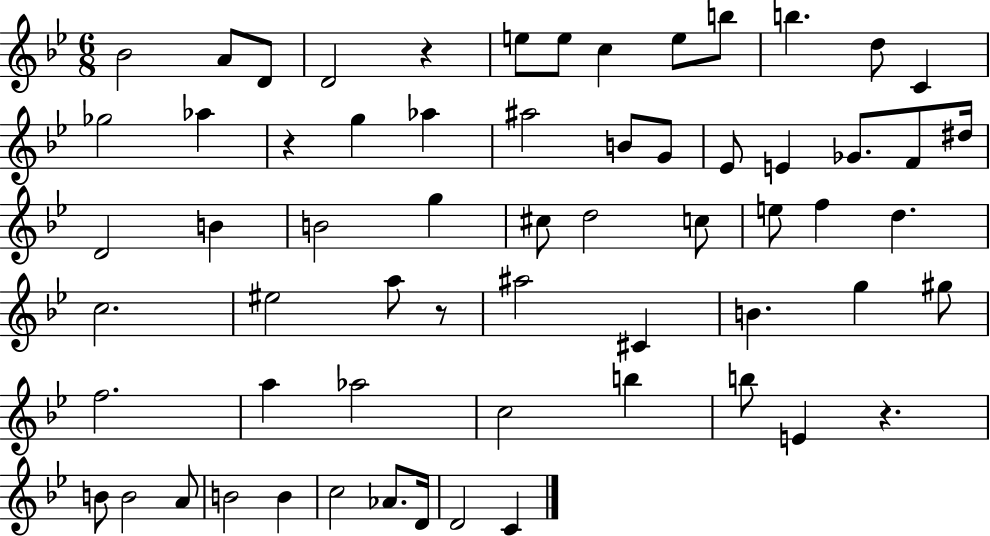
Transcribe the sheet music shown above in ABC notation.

X:1
T:
M:6/8
L:1/8
K:Bb
B4 A D | D4 z2 | =e =e c2 =e =b | =b3 d C2 |
_g4 _a2 | z2 g2 _a2 | ^a4 =B G | E =E2 _G3/2 F ^d/2 |
D4 =B2 | =B4 g2 | ^c d4 =c | =e f2 d3 |
c6 | ^e4 a z | ^a4 ^C2 | =B3 g2 ^g |
f6 | a2 _a4 | c4 =b2 | =b =E2 z3 |
=B =B4 A | =B4 =B2 | c4 _A3/2 D/2 | D4 C2 |]